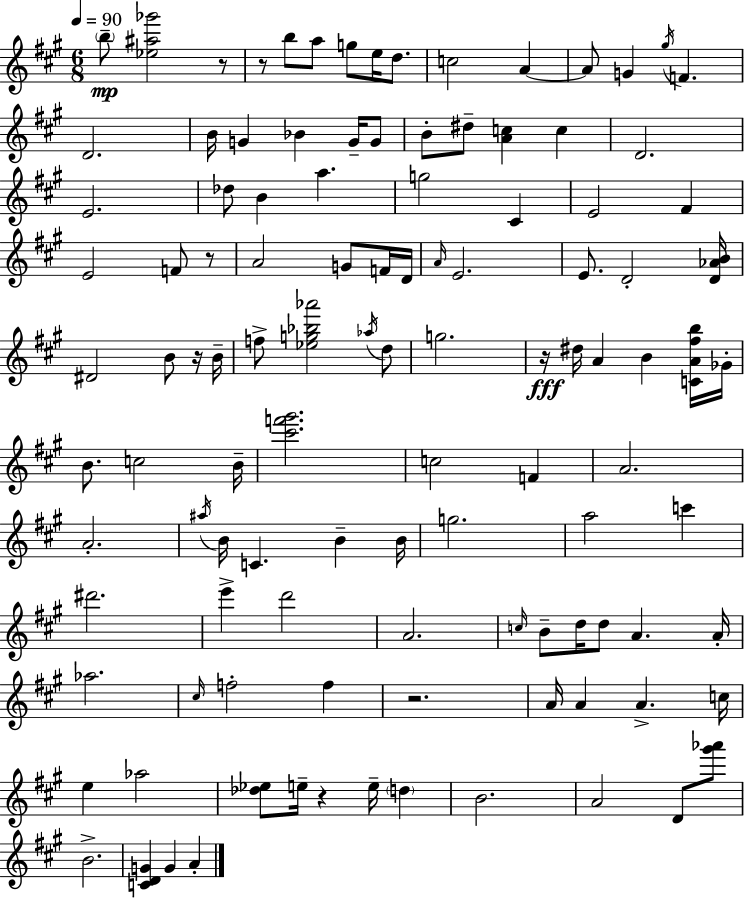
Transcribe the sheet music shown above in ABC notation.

X:1
T:
M:6/8
L:1/8
Q:1/4=90
K:A
!mp!!tenuto!b [_e^a_g']4 z | z b a =g e/2 d3/2 | =c4 A2- | A =G2 {/^g/2} =F3 |
D6 | B/2 =G2 _B2 !tenuto!=G/2 =G | .B !tenuto!^d [A=c]2 =c2 | D6 |
E6 | _d B2 a3 | =g4 C2 | E4 F2 |
E4 =F z | A4 =G =F/2 D/2 | {A/2} E6 | E3/2 .D4 [D_AB]/2 |
^D4 B z/2 !tenuto!B/2 | !accent!=f [_e=g_b_a']4 {/_a/2} d | =g6 | !fff!z/2 ^d/2 A2 B2 [=CAfb]/2 ._G/2 |
B3/2 =c4 !tenuto!B/2 | [c'=f'g']6 | =c4 =F2 | A6 |
.A6 | {/^a/2} B/2 =C3 !tenuto!B2 B/2 | =g6 | a4 =c'2 |
^d'6 | !accent!e'2 d'4 | A6 | {=c/2} !tenuto!B d/2 d A3 .A/2 |
_a6 | {c/2} .=f4 =f2 | z6 | A/2 A2 !accent!A3 =c/2 |
e2 _a4 | [_d_e] !tenuto!=e/2 z2 !tenuto!=e/2 =d2 | B6 | A4 D [g'_a'] |
!accent!B6 | [=CD=G]2 =G2 .A2 |]